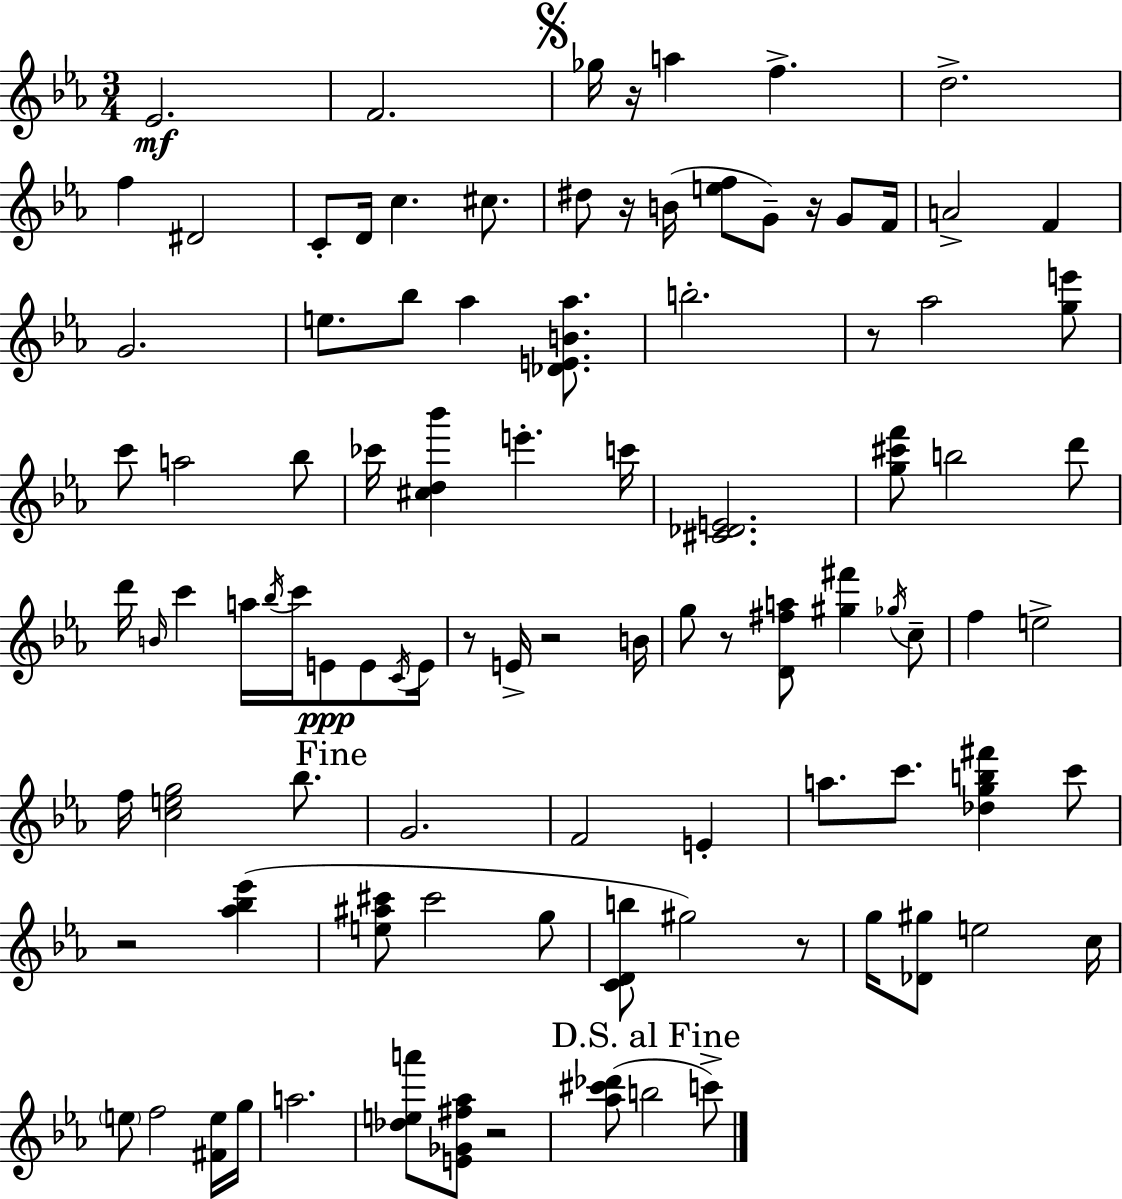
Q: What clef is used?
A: treble